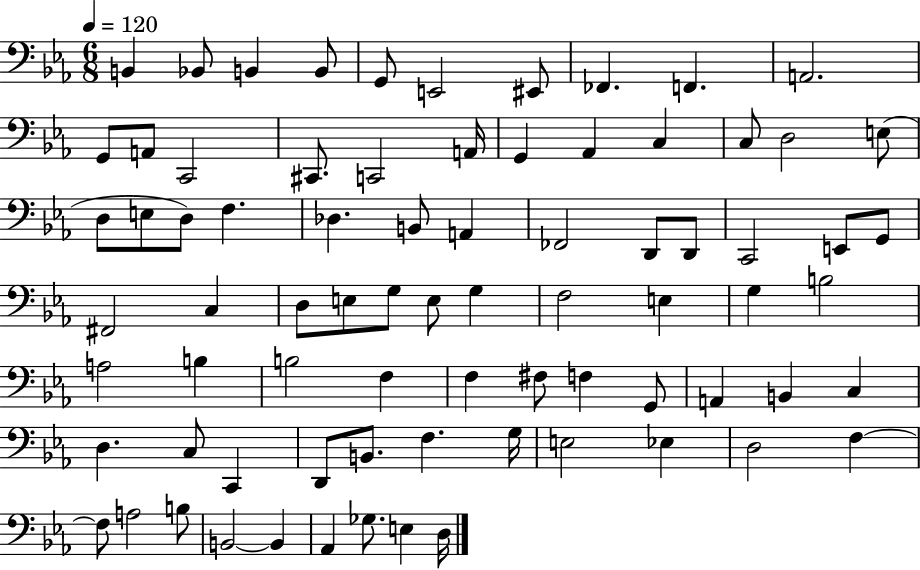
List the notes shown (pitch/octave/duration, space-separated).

B2/q Bb2/e B2/q B2/e G2/e E2/h E#2/e Fb2/q. F2/q. A2/h. G2/e A2/e C2/h C#2/e. C2/h A2/s G2/q Ab2/q C3/q C3/e D3/h E3/e D3/e E3/e D3/e F3/q. Db3/q. B2/e A2/q Fb2/h D2/e D2/e C2/h E2/e G2/e F#2/h C3/q D3/e E3/e G3/e E3/e G3/q F3/h E3/q G3/q B3/h A3/h B3/q B3/h F3/q F3/q F#3/e F3/q G2/e A2/q B2/q C3/q D3/q. C3/e C2/q D2/e B2/e. F3/q. G3/s E3/h Eb3/q D3/h F3/q F3/e A3/h B3/e B2/h B2/q Ab2/q Gb3/e. E3/q D3/s